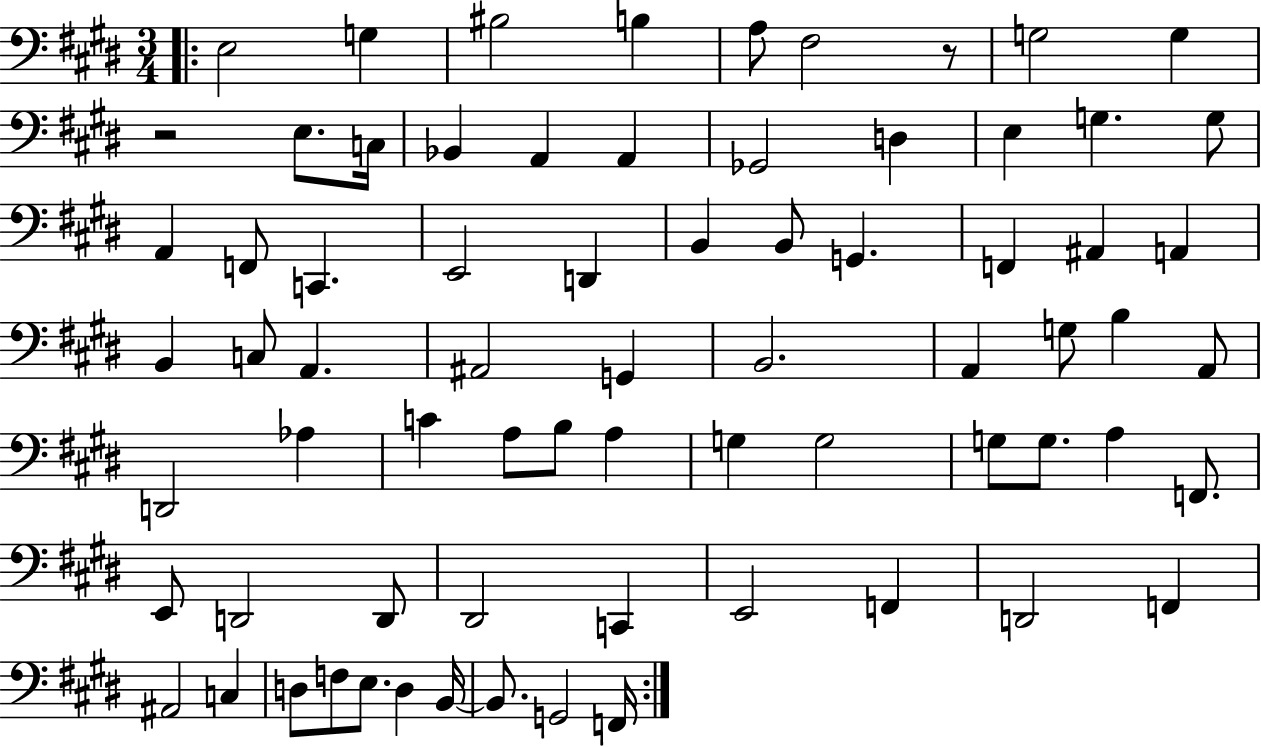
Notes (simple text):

E3/h G3/q B#3/h B3/q A3/e F#3/h R/e G3/h G3/q R/h E3/e. C3/s Bb2/q A2/q A2/q Gb2/h D3/q E3/q G3/q. G3/e A2/q F2/e C2/q. E2/h D2/q B2/q B2/e G2/q. F2/q A#2/q A2/q B2/q C3/e A2/q. A#2/h G2/q B2/h. A2/q G3/e B3/q A2/e D2/h Ab3/q C4/q A3/e B3/e A3/q G3/q G3/h G3/e G3/e. A3/q F2/e. E2/e D2/h D2/e D#2/h C2/q E2/h F2/q D2/h F2/q A#2/h C3/q D3/e F3/e E3/e. D3/q B2/s B2/e. G2/h F2/s